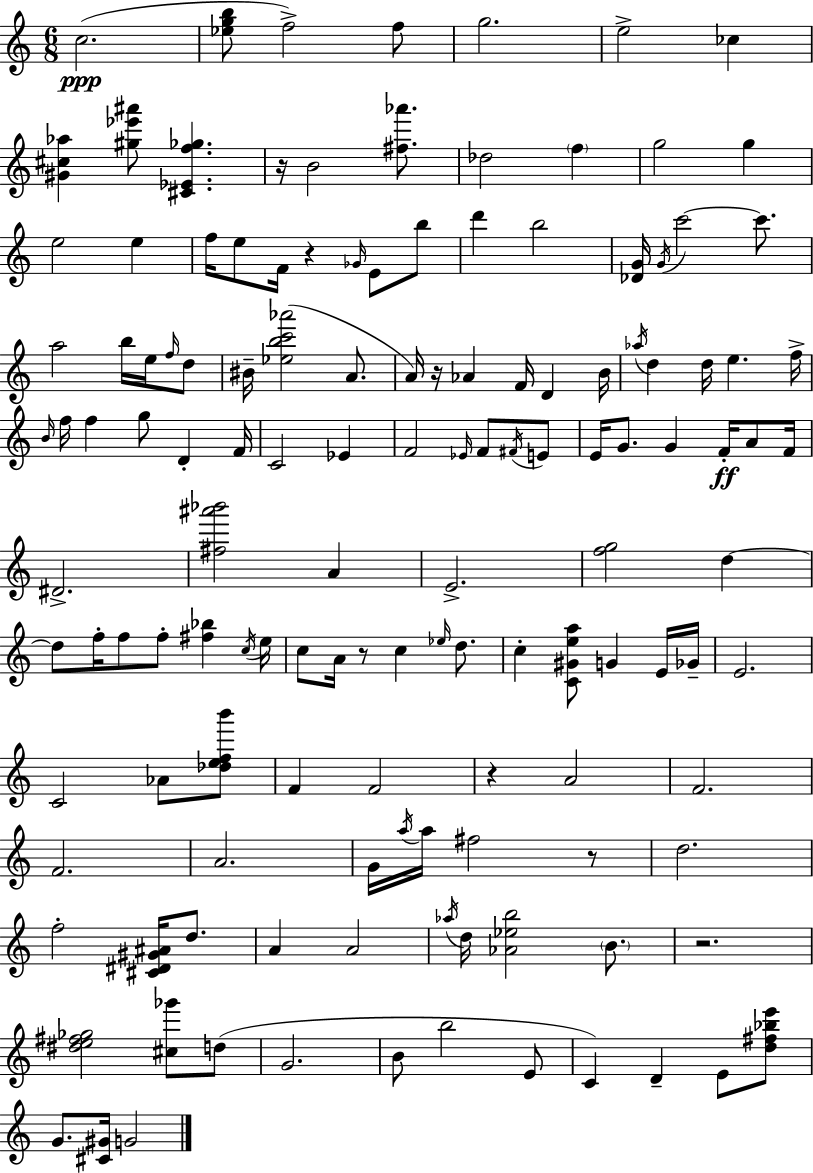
C5/h. [Eb5,G5,B5]/e F5/h F5/e G5/h. E5/h Cb5/q [G#4,C#5,Ab5]/q [G#5,Eb6,A#6]/e [C#4,Eb4,F5,Gb5]/q. R/s B4/h [F#5,Ab6]/e. Db5/h F5/q G5/h G5/q E5/h E5/q F5/s E5/e F4/s R/q {Gb4/s} E4/e B5/e D6/q B5/h [Db4,G4]/s {G4/s} C6/h C6/e. A5/h B5/s E5/s {F5/s} D5/e B#4/s [Eb5,B5,C6,Ab6]/h A4/e. A4/s R/s Ab4/q F4/s D4/q B4/s {Ab5/s} D5/q D5/s E5/q. F5/s {B4/s} F5/s F5/q G5/e D4/q F4/s C4/h Eb4/q F4/h {Eb4/s} F4/e {F#4/s} E4/e E4/s G4/e. G4/q F4/s A4/e F4/s D#4/h. [F#5,A#6,Bb6]/h A4/q E4/h. [F5,G5]/h D5/q D5/e F5/s F5/e F5/e [F#5,Bb5]/q {C5/s} E5/s C5/e A4/s R/e C5/q {Eb5/s} D5/e. C5/q [C4,G#4,E5,A5]/e G4/q E4/s Gb4/s E4/h. C4/h Ab4/e [Db5,E5,F5,B6]/e F4/q F4/h R/q A4/h F4/h. F4/h. A4/h. G4/s {A5/s} A5/s F#5/h R/e D5/h. F5/h [C#4,D#4,G#4,A#4]/s D5/e. A4/q A4/h {Ab5/s} D5/s [Ab4,Eb5,B5]/h B4/e. R/h. [D#5,E5,F#5,Gb5]/h [C#5,Gb6]/e D5/e G4/h. B4/e B5/h E4/e C4/q D4/q E4/e [D5,F#5,Bb5,E6]/e G4/e. [C#4,G#4]/s G4/h